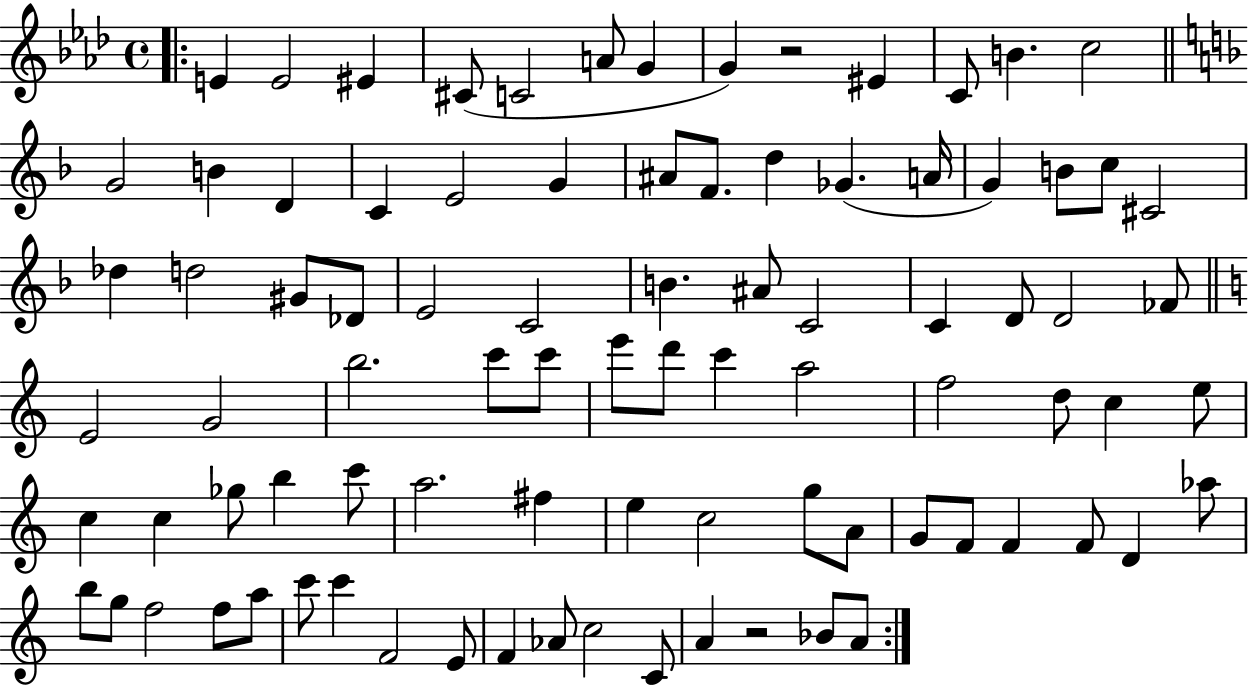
X:1
T:
M:C
L:1/8
K:Ab
|: =E2 =E4 ^E2 | (^C =C4 =A G2 | G2) z4 ^E2 | C =B3 c4 ||
K:Dm
G4 =B2 D2 | C2 E4 G2 | ^A F3/2 d2 (_G3 =A/2 | G2) =B c ^C4 |
_d2 =d4 ^G _D | E4 C4 | =B3 ^A C4 | C2 D D4 _F ||
K:C
E4 G4 | b6 c' c' | e' d' c'2 a4 | f4 d c2 e |
c2 c2 _g b2 c' | a6 ^f2 | e2 c4 g A | G F F2 F D2 _a |
b g f4 f a | c' c'2 F4 E | F2 _A c4 C | A2 z4 _B A :|